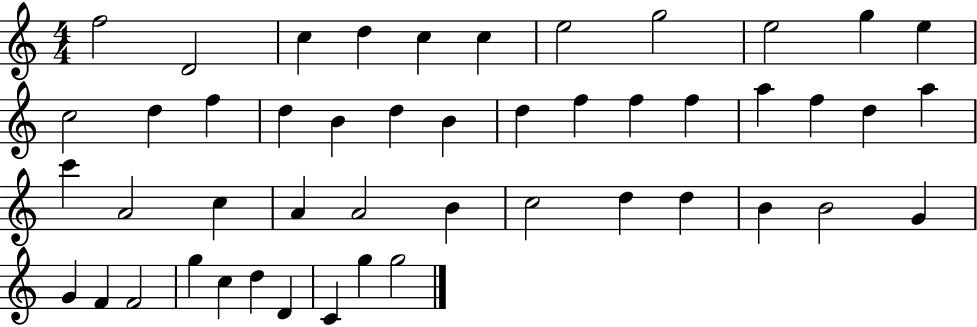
{
  \clef treble
  \numericTimeSignature
  \time 4/4
  \key c \major
  f''2 d'2 | c''4 d''4 c''4 c''4 | e''2 g''2 | e''2 g''4 e''4 | \break c''2 d''4 f''4 | d''4 b'4 d''4 b'4 | d''4 f''4 f''4 f''4 | a''4 f''4 d''4 a''4 | \break c'''4 a'2 c''4 | a'4 a'2 b'4 | c''2 d''4 d''4 | b'4 b'2 g'4 | \break g'4 f'4 f'2 | g''4 c''4 d''4 d'4 | c'4 g''4 g''2 | \bar "|."
}